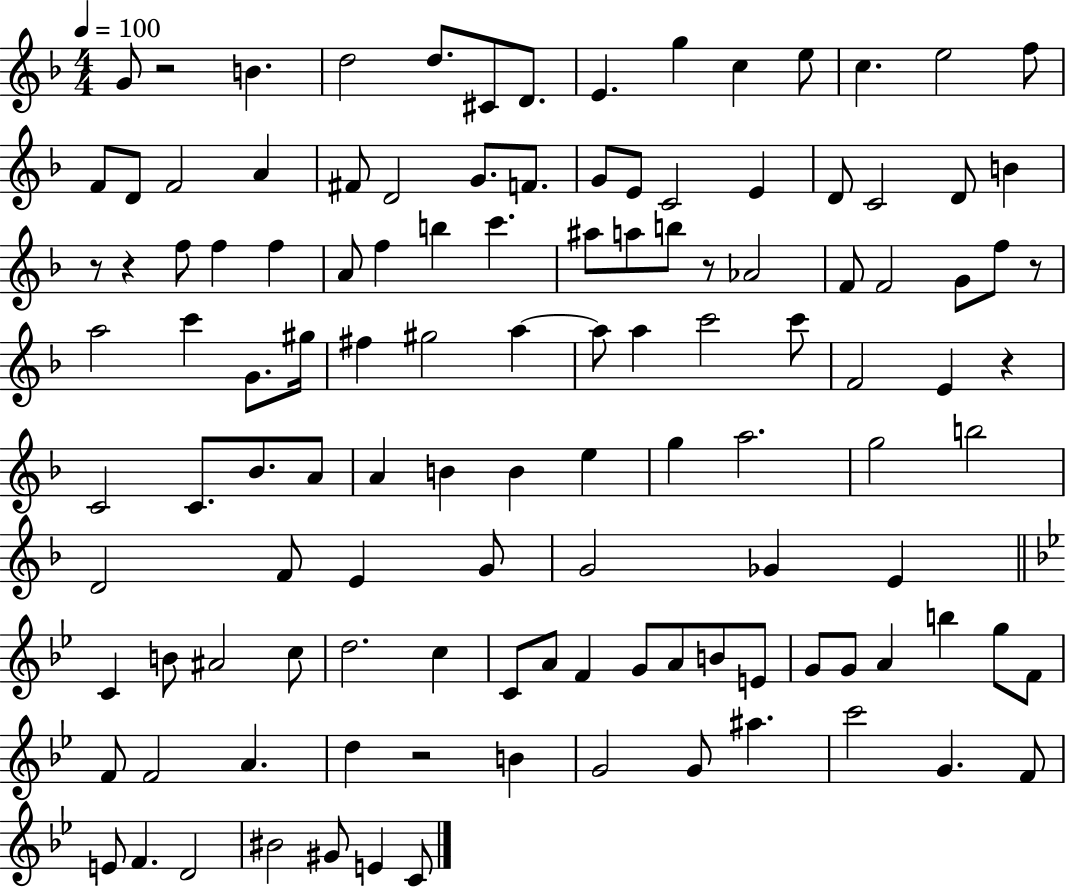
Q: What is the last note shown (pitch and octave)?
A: C4